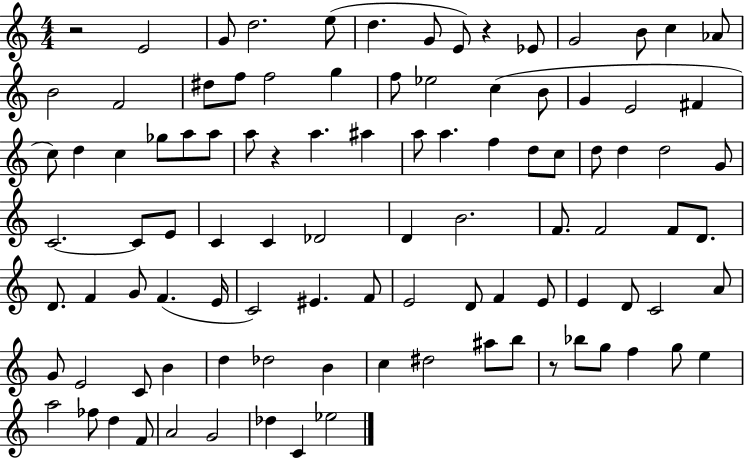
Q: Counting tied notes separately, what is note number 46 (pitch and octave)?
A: E4